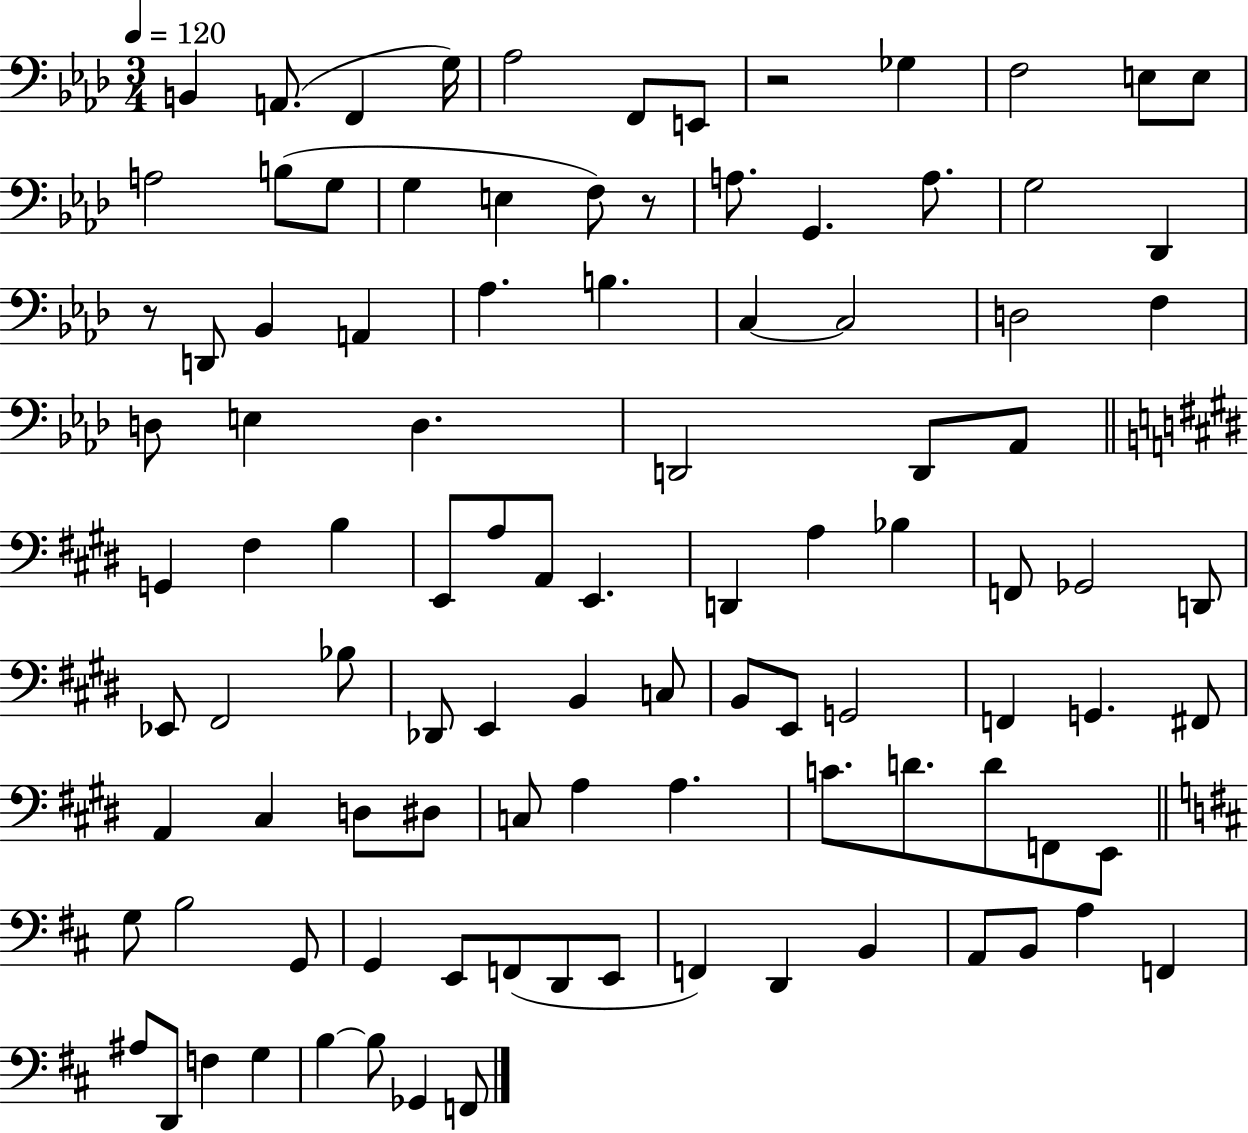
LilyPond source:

{
  \clef bass
  \numericTimeSignature
  \time 3/4
  \key aes \major
  \tempo 4 = 120
  b,4 a,8.( f,4 g16) | aes2 f,8 e,8 | r2 ges4 | f2 e8 e8 | \break a2 b8( g8 | g4 e4 f8) r8 | a8. g,4. a8. | g2 des,4 | \break r8 d,8 bes,4 a,4 | aes4. b4. | c4~ c2 | d2 f4 | \break d8 e4 d4. | d,2 d,8 aes,8 | \bar "||" \break \key e \major g,4 fis4 b4 | e,8 a8 a,8 e,4. | d,4 a4 bes4 | f,8 ges,2 d,8 | \break ees,8 fis,2 bes8 | des,8 e,4 b,4 c8 | b,8 e,8 g,2 | f,4 g,4. fis,8 | \break a,4 cis4 d8 dis8 | c8 a4 a4. | c'8. d'8. d'8 f,8 e,8 | \bar "||" \break \key d \major g8 b2 g,8 | g,4 e,8 f,8( d,8 e,8 | f,4) d,4 b,4 | a,8 b,8 a4 f,4 | \break ais8 d,8 f4 g4 | b4~ b8 ges,4 f,8 | \bar "|."
}